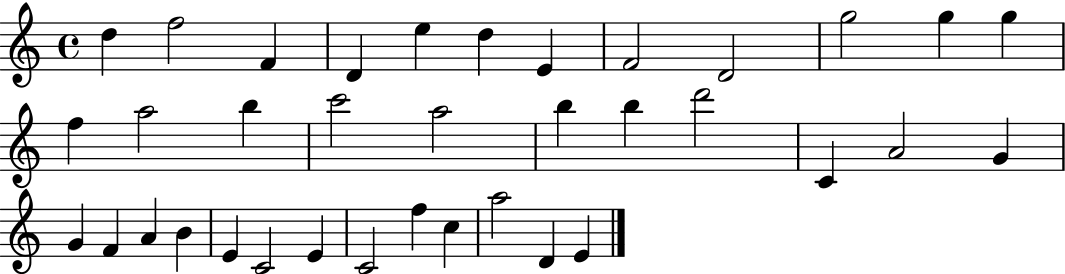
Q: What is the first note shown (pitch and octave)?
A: D5